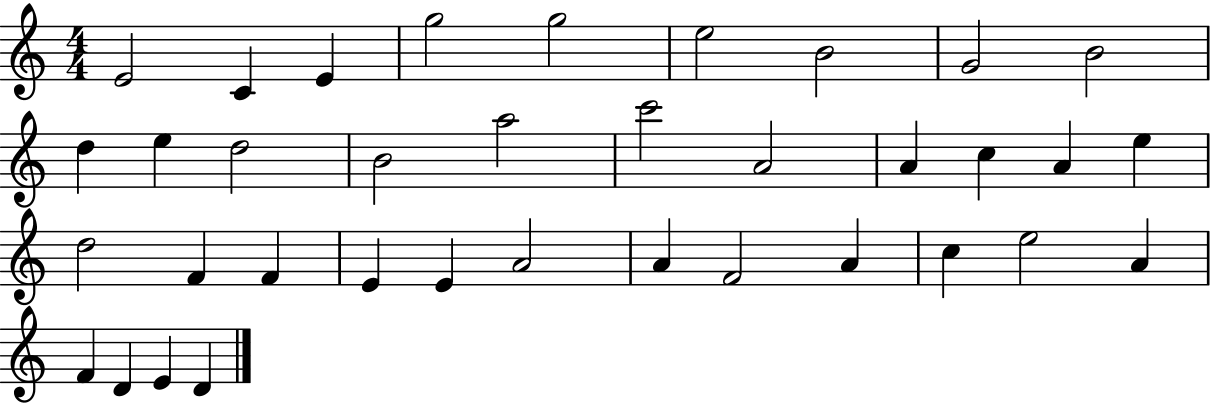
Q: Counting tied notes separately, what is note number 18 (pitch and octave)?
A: C5